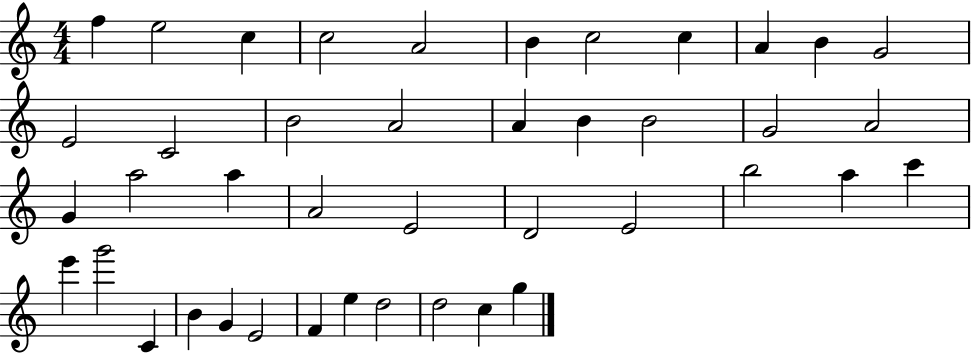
F5/q E5/h C5/q C5/h A4/h B4/q C5/h C5/q A4/q B4/q G4/h E4/h C4/h B4/h A4/h A4/q B4/q B4/h G4/h A4/h G4/q A5/h A5/q A4/h E4/h D4/h E4/h B5/h A5/q C6/q E6/q G6/h C4/q B4/q G4/q E4/h F4/q E5/q D5/h D5/h C5/q G5/q